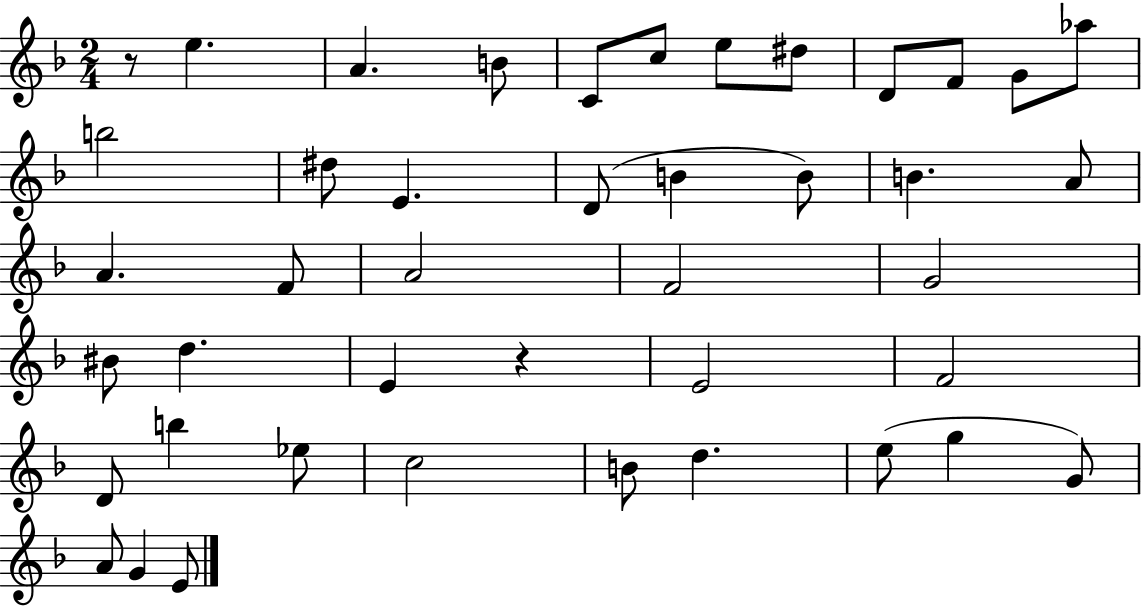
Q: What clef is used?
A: treble